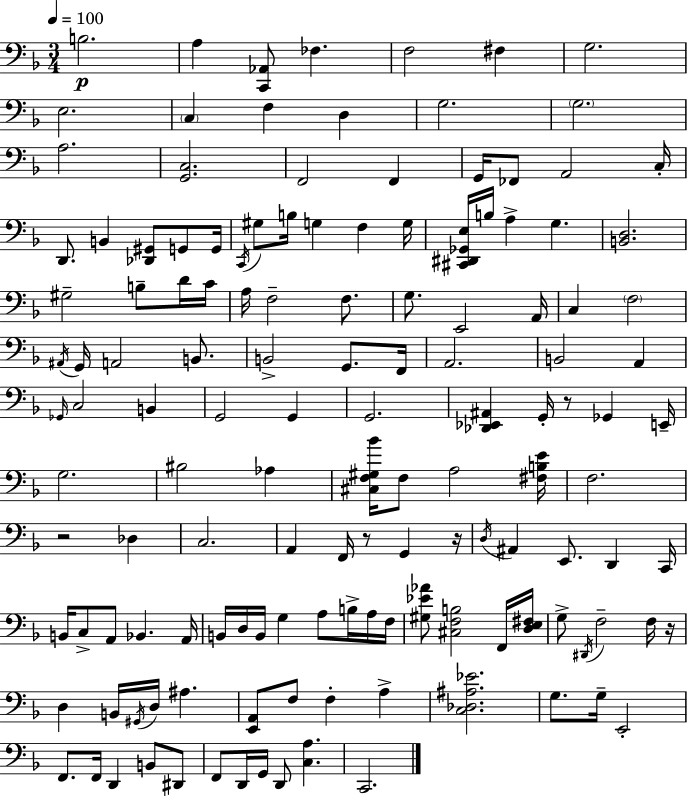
B3/h. A3/q [C2,Ab2]/e Fb3/q. F3/h F#3/q G3/h. E3/h. C3/q F3/q D3/q G3/h. G3/h. A3/h. [G2,C3]/h. F2/h F2/q G2/s Fb2/e A2/h C3/s D2/e. B2/q [Db2,G#2]/e G2/e G2/s {C2/s} G#3/e B3/s G3/q F3/q G3/s [C#2,D#2,Gb2,E3]/s B3/s A3/q G3/q. [B2,D3]/h. G#3/h B3/e D4/s C4/s A3/s F3/h F3/e. G3/e. E2/h A2/s C3/q F3/h {A#2/s} G2/s A2/h B2/e. B2/h G2/e. F2/s A2/h. B2/h A2/q {Gb2/s} C3/h B2/q G2/h G2/q G2/h. [Db2,Eb2,A#2]/q G2/s R/e Gb2/q E2/s G3/h. B#3/h Ab3/q [C#3,F3,G#3,Bb4]/s F3/e A3/h [F#3,B3,E4]/s F3/h. R/h Db3/q C3/h. A2/q F2/s R/e G2/q R/s {D3/s} A#2/q E2/e. D2/q C2/s B2/s C3/e A2/e Bb2/q. A2/s B2/s D3/s B2/s G3/q A3/e B3/s A3/s F3/s [G#3,Eb4,Ab4]/e [C#3,F3,B3]/h F2/s [D3,E3,F#3]/s G3/e {D#2/s} F3/h F3/s R/s D3/q B2/s {G#2/s} D3/s A#3/q. [E2,A2]/e F3/e F3/q A3/q [C3,Db3,A#3,Eb4]/h. G3/e. G3/s E2/h F2/e. F2/s D2/q B2/e D#2/e F2/e D2/s G2/s D2/e [C3,A3]/q. C2/h.